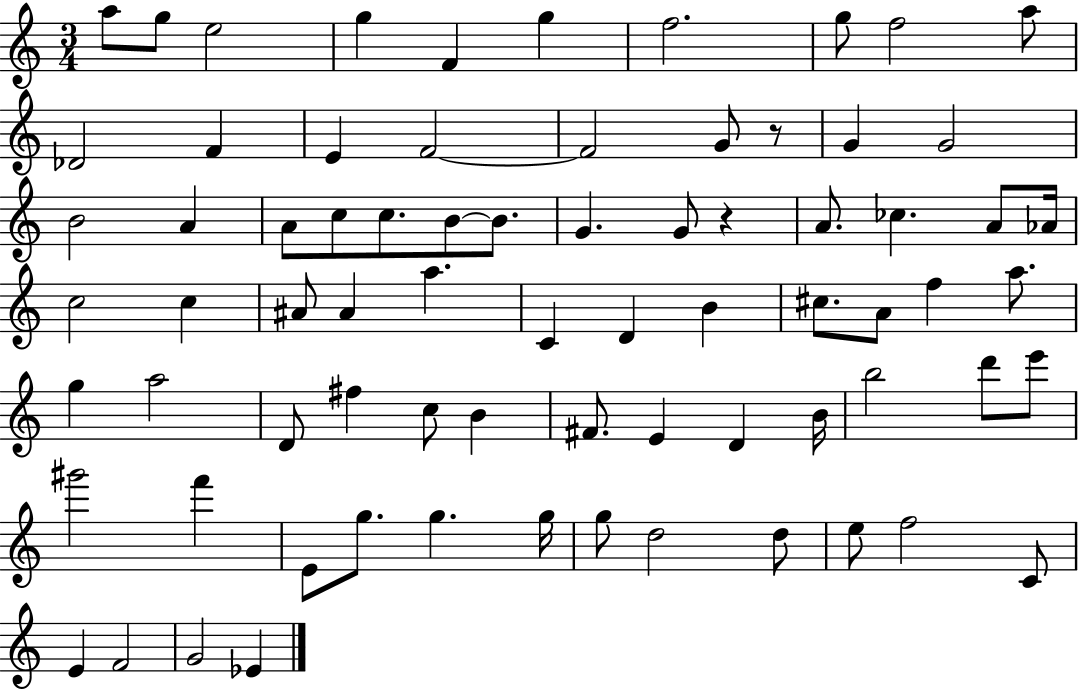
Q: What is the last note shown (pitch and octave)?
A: Eb4